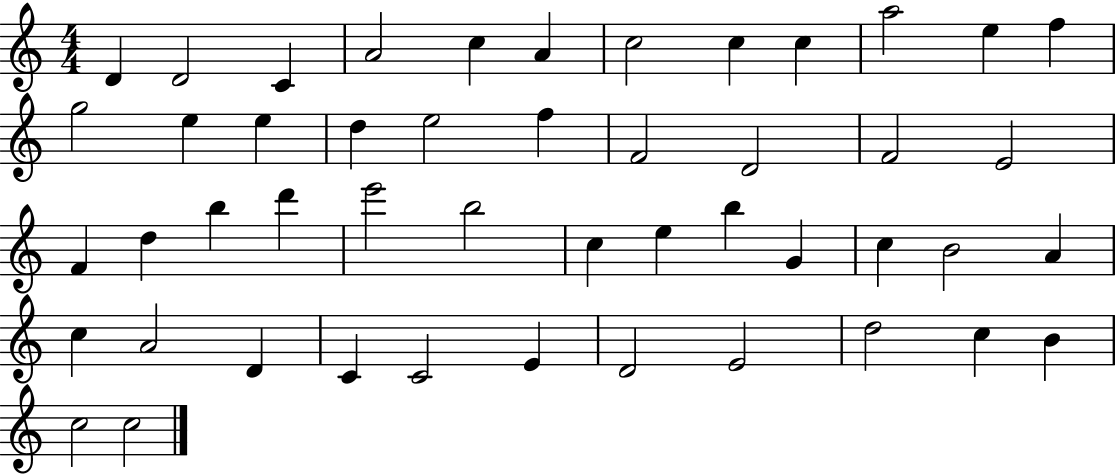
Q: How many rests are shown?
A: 0